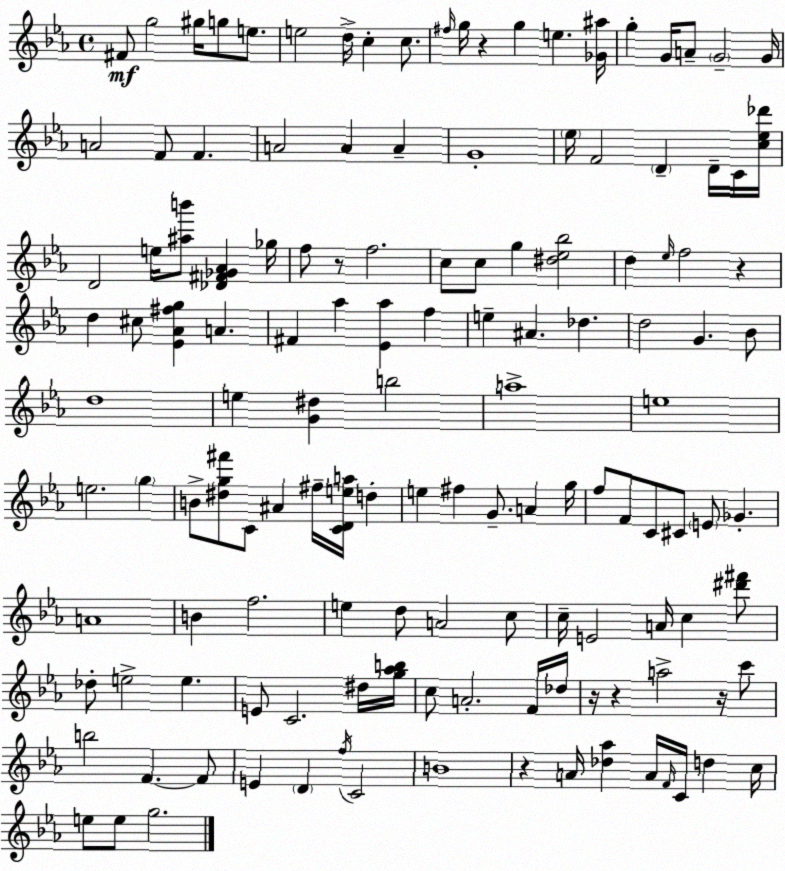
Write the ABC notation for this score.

X:1
T:
M:C
L:1/8
K:Cm
!mf!^F g4 ^g/2 =g =e3/2 | =e4 !accent!d/2 .c2 c3/2 | {^f/2} g/2 z2 g2 =e3 [_G^a]/2 | .g2 G/2 !tenuto!=A !tenuto!G4 G/2 |
=A4 F F3 | =A4 =A2 !tenuto!=A2 | .G8 | e/2 F4 !tenuto!D2 !tenuto!D/2 C/2 [ce_d']/2 |
D4 =e/2 [^a=b'] [_D^F_G_A]2 _g/2 | f z f6 | c c g2 [^deb]4 | d2 {e/2} f4 z2 |
d2 ^c [EA^fg]2 =A3 | ^F2 a2 [Ea]2 =f2 | !tenuto!=e2 ^A3 _d3 | d4 G3 B |
d8 | =e2 [G^d]2 =b4 | !accent!=a8 | =e8 |
=e6 g2 | !accent!=B [^dg^f'] C ^A2 !tenuto!^f/2 [C=D=e=a]/2 .=d2 | =e2 ^f2 !tenuto!G3/2 =A2 g/2 | f F C ^C =E ._G3 |
=A8 | =B2 f6 | =e2 d =A4 c | !tenuto!c/2 =E4 =A/2 c2 [^d'^f'] |
._d !accent!=e4 =e3 | =E C6 ^d/2 [ga=b]/2 | c .=A6 F/2 _d/2 | z/2 z2 !accent!=a4 z/2 c' |
=b4 F3- F | =E2 D2 {/f/2} C4 | =B8 | z2 =A/2 [_d_a]2 =A/2 {F/2} C/2 =d2 c/2 |
=e =e g6 |]